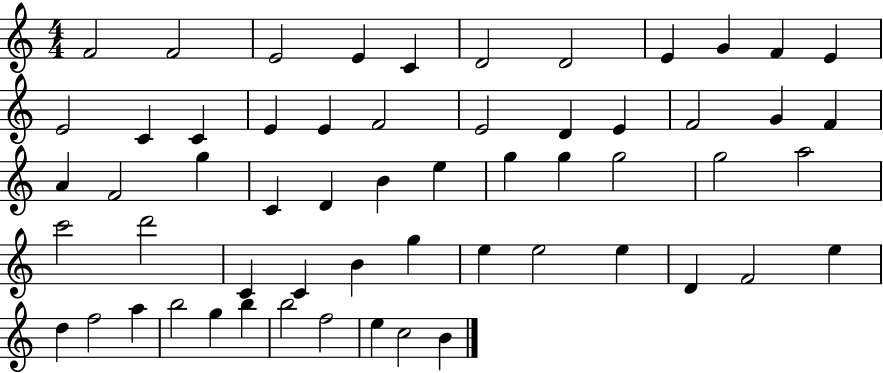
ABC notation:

X:1
T:
M:4/4
L:1/8
K:C
F4 F4 | E4 E2 C2 | D4 D4 | E2 G2 F2 E2 |
E4 C2 C2 | E2 E2 F4 | E4 D2 E2 | F4 G2 F2 |
A2 F4 g2 | C2 D2 B2 e2 | g2 g2 g4 | g4 a4 |
c'4 d'4 | C2 C2 B2 g2 | e2 e4 e2 | D2 F4 e2 |
d2 f4 a2 | b4 g2 b2 | b4 f4 | e2 c4 B2 |]